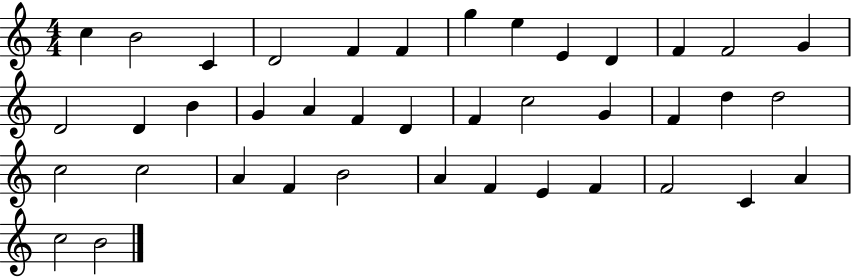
C5/q B4/h C4/q D4/h F4/q F4/q G5/q E5/q E4/q D4/q F4/q F4/h G4/q D4/h D4/q B4/q G4/q A4/q F4/q D4/q F4/q C5/h G4/q F4/q D5/q D5/h C5/h C5/h A4/q F4/q B4/h A4/q F4/q E4/q F4/q F4/h C4/q A4/q C5/h B4/h